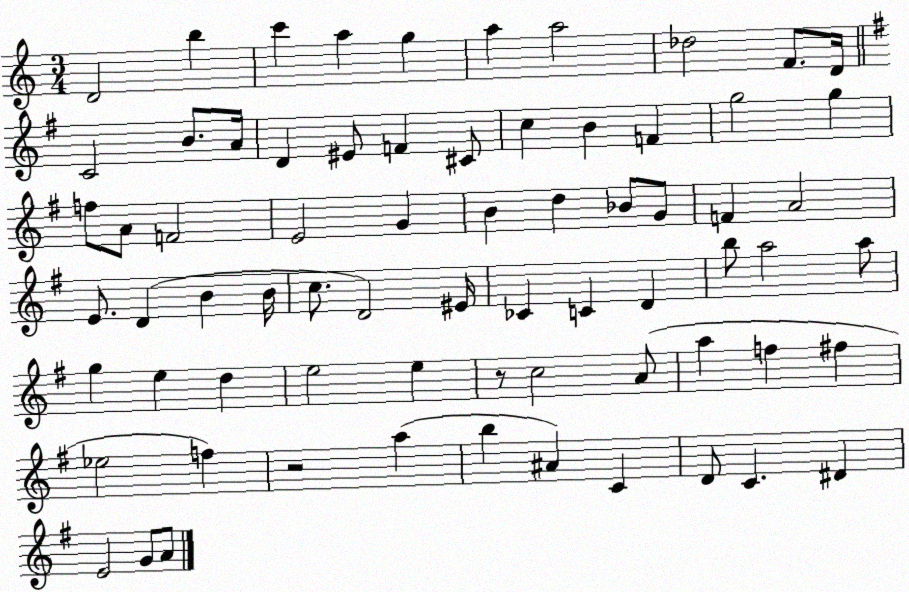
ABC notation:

X:1
T:
M:3/4
L:1/8
K:C
D4 b2 | c'2 a2 g2 | a2 a4 | _d4 F3/2 =D/2 ||
K:G
C4 B3/2 A/2 | D2 ^E =F2 ^C | c2 B2 =F2 | g4 g2 |
=f A =F4 | E4 G2 | B2 d2 _B G | =F2 A4 |
E3/2 (D2 B2 B/2 | c3/2 D4) ^E/2 | _C2 =C2 D2 | b a4 a |
g2 e2 d2 | e4 e2 | z c4 (A | a2 =f2 ^f2 |
_e4 =f2) | z4 (a2 | b2 ^A2) C2 | D C3 ^D2 |
E4 G A |]